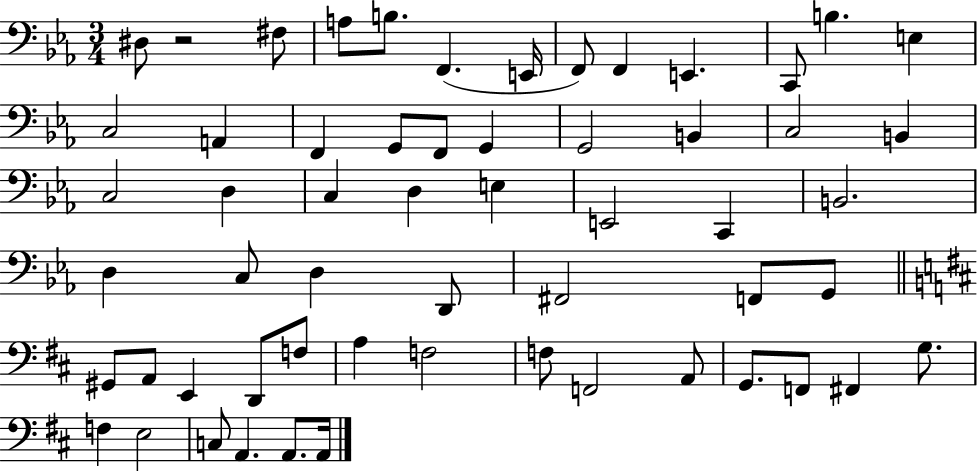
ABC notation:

X:1
T:
M:3/4
L:1/8
K:Eb clef=bass
^D, z4 ^F, | =A, =B,3/2 (F,,3 =E,,/2 | F,,) F,,2 =E,,3 | C,, =B,3 =E,2 |
C,4 =A,,2 | F,,2 G,, F,, G,,2 | G,,4 =B,,2 | C,4 =B,,2 |
C,4 D,2 | C,2 D,2 =E,2 | =E,,4 C,,2 | =B,,6 |
D,2 C, D,2 D,, | ^F,,4 =F,, G,, ||
K:D clef=bass
^G,, A,, E,,2 D,, =F, | A,2 =F,4 | =F, =F,,4 A,, | G,,3/2 =F,, ^F,,2 G,3/2 |
=F,2 E,4 | =C, A,,3 A,,3/2 A,,/2 |]